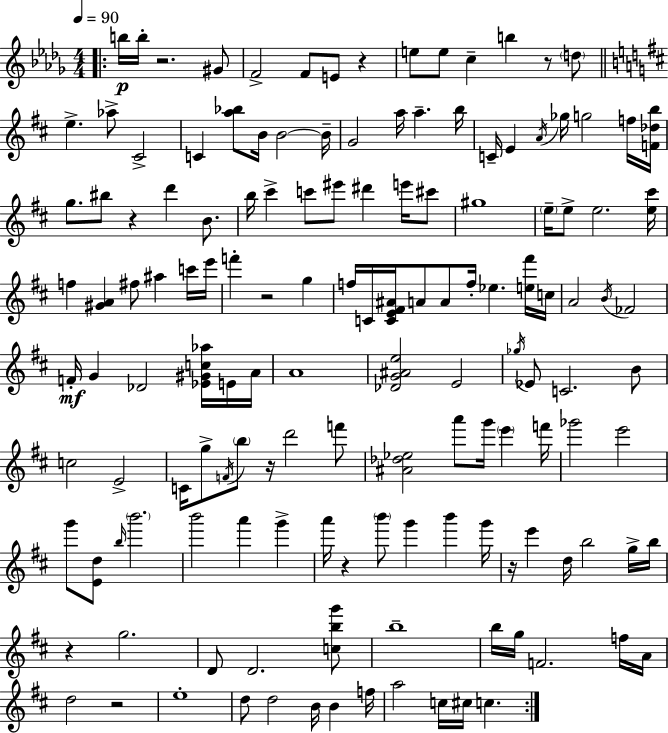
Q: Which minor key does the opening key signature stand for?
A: Bb minor